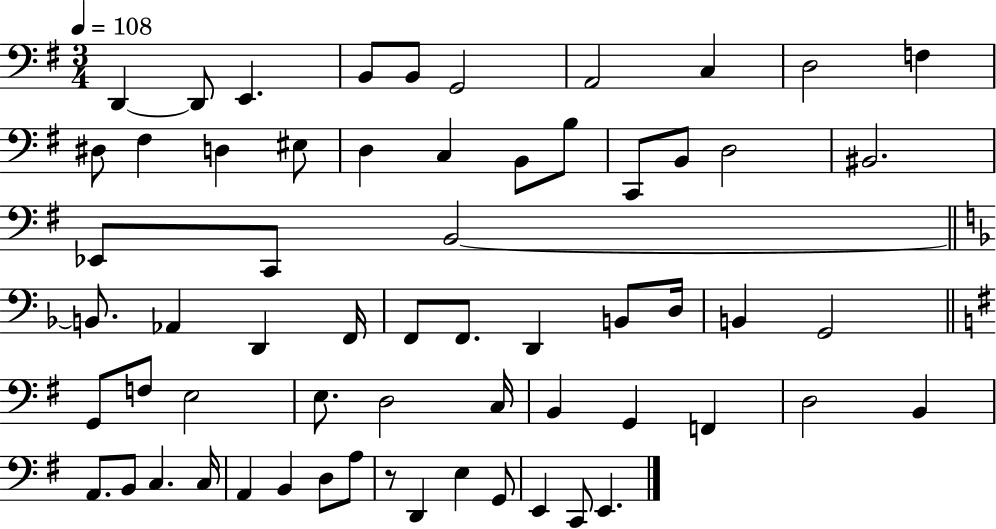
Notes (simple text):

D2/q D2/e E2/q. B2/e B2/e G2/h A2/h C3/q D3/h F3/q D#3/e F#3/q D3/q E#3/e D3/q C3/q B2/e B3/e C2/e B2/e D3/h B#2/h. Eb2/e C2/e B2/h B2/e. Ab2/q D2/q F2/s F2/e F2/e. D2/q B2/e D3/s B2/q G2/h G2/e F3/e E3/h E3/e. D3/h C3/s B2/q G2/q F2/q D3/h B2/q A2/e. B2/e C3/q. C3/s A2/q B2/q D3/e A3/e R/e D2/q E3/q G2/e E2/q C2/e E2/q.